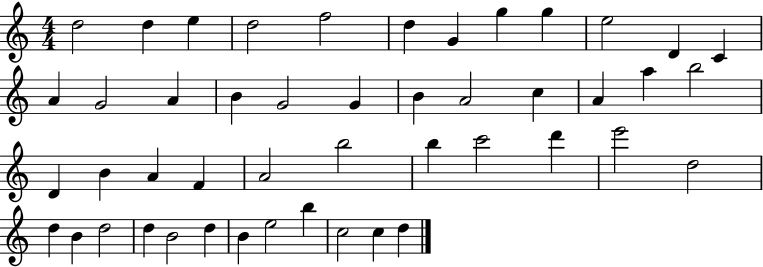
D5/h D5/q E5/q D5/h F5/h D5/q G4/q G5/q G5/q E5/h D4/q C4/q A4/q G4/h A4/q B4/q G4/h G4/q B4/q A4/h C5/q A4/q A5/q B5/h D4/q B4/q A4/q F4/q A4/h B5/h B5/q C6/h D6/q E6/h D5/h D5/q B4/q D5/h D5/q B4/h D5/q B4/q E5/h B5/q C5/h C5/q D5/q